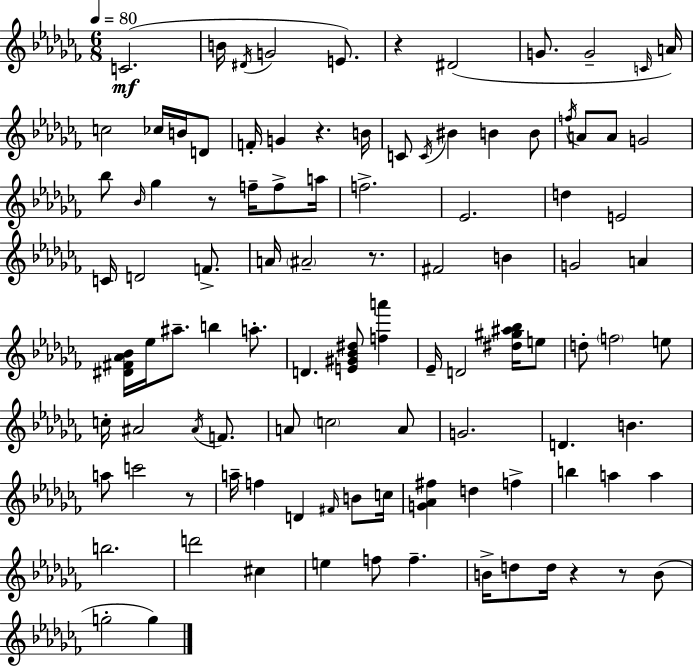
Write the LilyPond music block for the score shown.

{
  \clef treble
  \numericTimeSignature
  \time 6/8
  \key aes \minor
  \tempo 4 = 80
  c'2.(\mf | b'16 \acciaccatura { dis'16 } g'2 e'8.) | r4 dis'2( | g'8. g'2-- \grace { c'16 } a'16) | \break c''2 ces''16 b'16 d'8 | f'16-. g'4 r4. b'16 | c'8 \acciaccatura { c'16 } bis'4 b'4 b'8 | \acciaccatura { f''16 } a'8 a'8 g'2 | \break bes''8 \grace { bes'16 } ges''4 r8 f''16-- f''8-> a''16 | f''2.-> | ees'2. | d''4 e'2 | \break c'16 d'2 f'8.-> | a'16 \parenthesize ais'2-- r8. | fis'2 b'4 | g'2 a'4 | \break <dis' fis' aes' bes'>16 ees''16 ais''8.-- b''4 a''8.-. | d'4. <e' gis' bes' dis''>8 <f'' a'''>4 | ees'16-- d'2 <dis'' gis'' ais'' bes''>16 e''8 | d''8-. \parenthesize f''2 e''8 | \break c''16-. ais'2 \acciaccatura { ais'16 } f'8. | a'8 \parenthesize c''2 a'8 | g'2. | d'4. b'4. | \break a''8 c'''2 r8 | a''16-- f''4 d'4 \grace { fis'16 } b'8 c''16 | <g' aes' fis''>4 d''4 f''4-> | b''4 a''4 a''4 | \break b''2. | d'''2 cis''4 | e''4 f''8 f''4.-- | b'16-> d''8 d''16 r4 r8 b'8( | \break g''2-. g''4) | \bar "|."
}